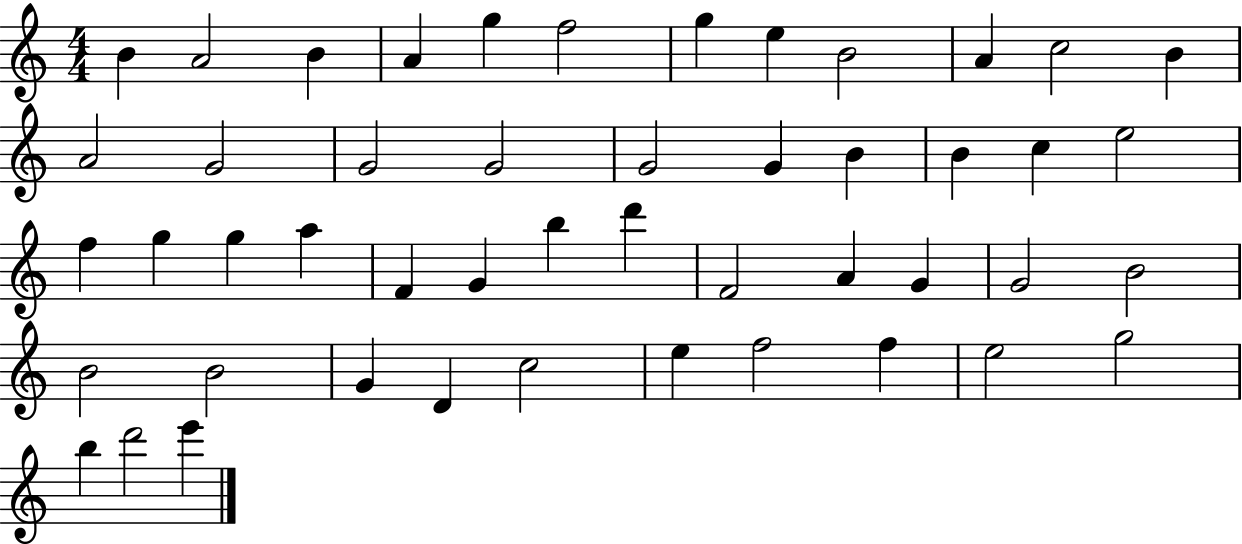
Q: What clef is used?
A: treble